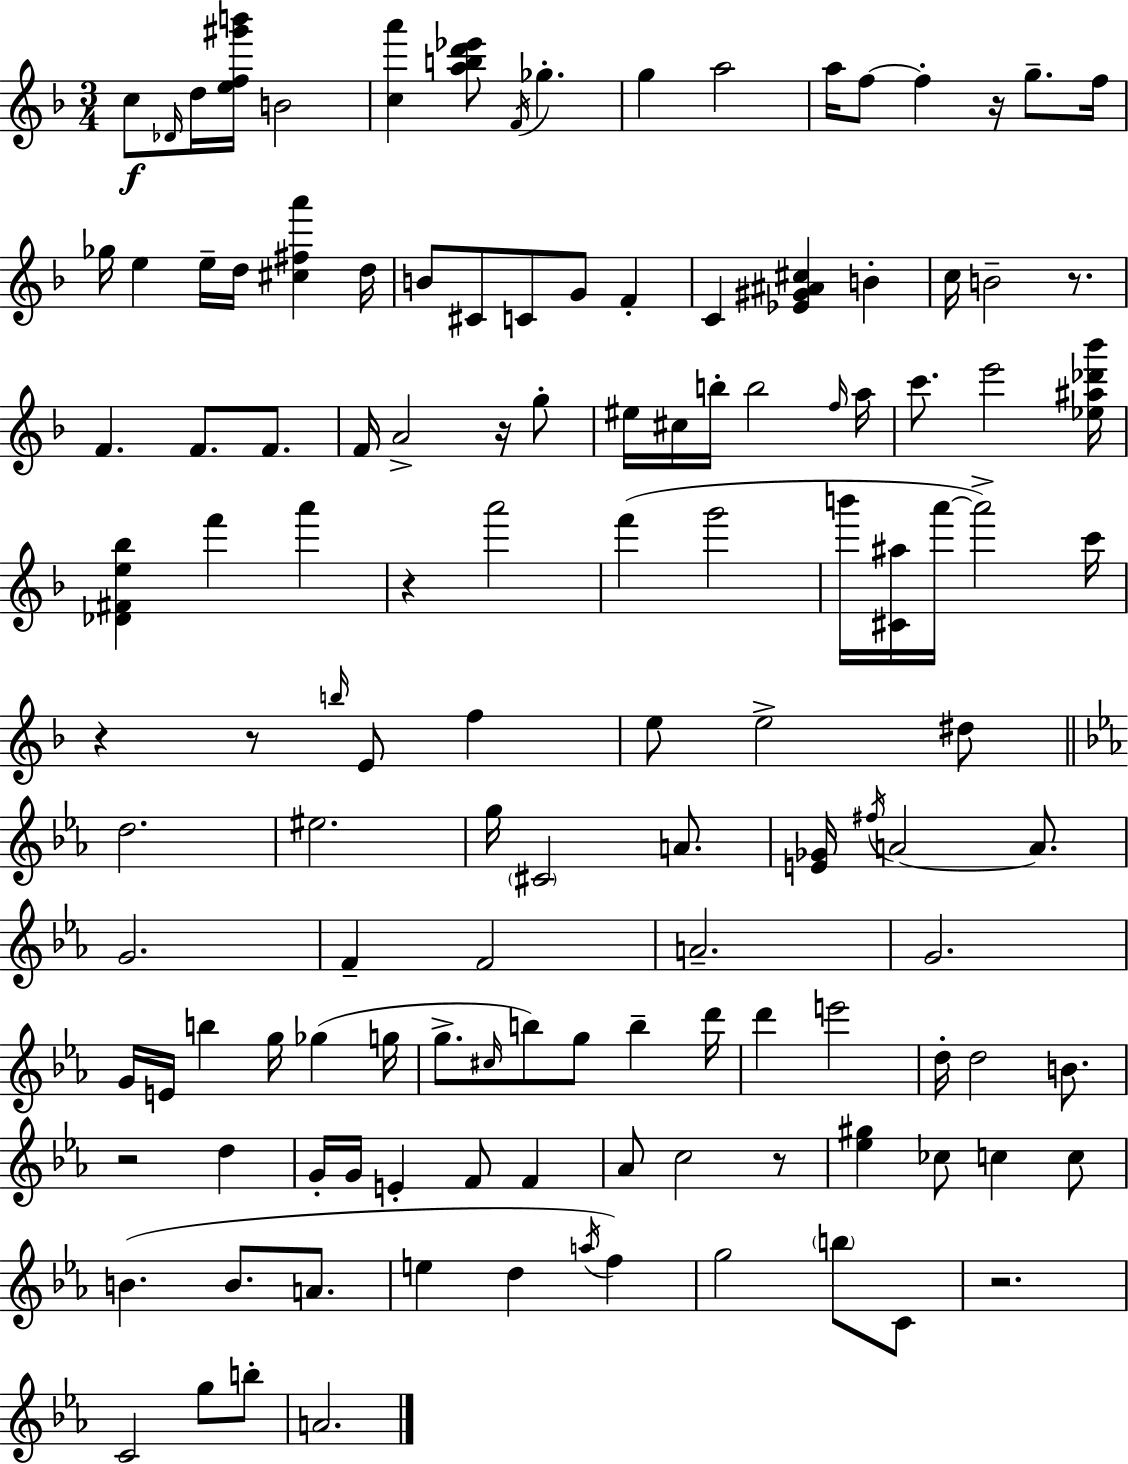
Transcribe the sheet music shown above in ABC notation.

X:1
T:
M:3/4
L:1/8
K:Dm
!f!c {_D/2} =d/2 [ef^g'=b']/2 =B4 | [ca']2 [a=bd'_e'] {/F/2} ._g3 | g2 a4 | a/2 f- .f2 z/2 !tenuto!g3/2 f/2 |
_g/2 e2 !tenuto!e/2 d/2 [^c^fa']2 d/2 | =B ^C =C G .F2 | C2 [_E^G^A^c]2 .=B2 | c/2 !tenuto!=B4 z3/2 |
F3 F3/2 F3/2 | F/2 !accent!A4 z/2 .g | ^e/2 ^c/2 .=b/2 =b4 {f/2} a/2 | c'3/2 e'4 [_e^a_d'b']/2 |
[_D^Feb]2 =f'2 a'2 | z2 a'4 | (f'2 g'4 | =b'/2 [^C^a]/2 =a'/2- !accent!=a'4) =c'/2 |
z2 z {=b/2} E f2 | e !accent!e4 ^d ||
K:Eb
d6 | ^e6 | g/2 ^C4 =A3/2 | [=E_G]/2 {/^f/2} =A4- =A3/2 |
G6 | !tenuto!F2 F4 | !tenuto!=A6 | G6 |
G/2 =E/2 =b2 g/2 (_g2 =g/2 | !accent!g3/2 {^c/2} =b) g !tenuto!=b2 d'/2 | d'2 =e'4 | .d/2 d4 =B3/2 |
z4 d2 | .G/2 G/2 .=E2 F F2 | A c4 z | [e^g]2 _c =c2 =c |
(=B3 =B3/2 =A3/2 | =e2 d2 {/=a/2} f2) | g4 =b C | z6 |
C4 g .=b | =A6 |]